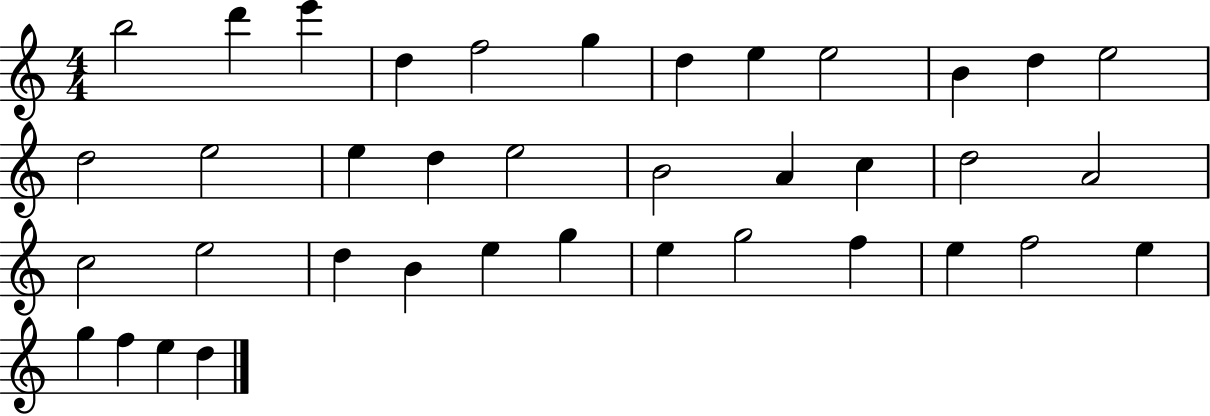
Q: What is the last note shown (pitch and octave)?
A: D5